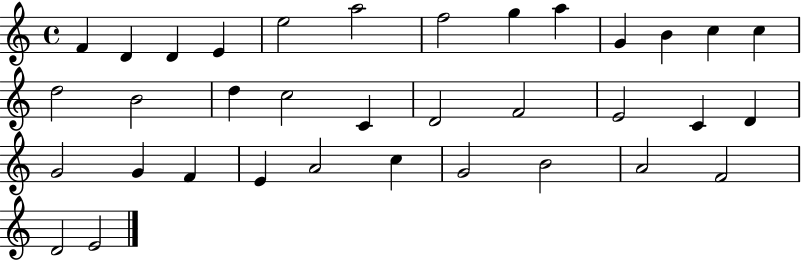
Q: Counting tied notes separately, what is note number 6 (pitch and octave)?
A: A5